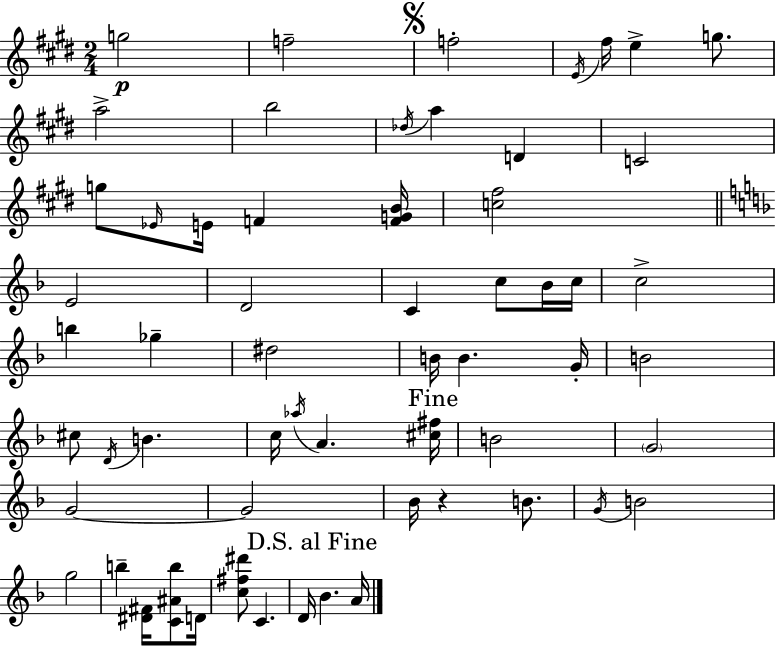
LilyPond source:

{
  \clef treble
  \numericTimeSignature
  \time 2/4
  \key e \major
  g''2\p | f''2-- | \mark \markup { \musicglyph "scripts.segno" } f''2-. | \acciaccatura { e'16 } fis''16 e''4-> g''8. | \break a''2-> | b''2 | \acciaccatura { des''16 } a''4 d'4 | c'2 | \break g''8 \grace { ees'16 } e'16 f'4 <f' g' b'>16 | <c'' fis''>2 | \bar "||" \break \key f \major e'2 | d'2 | c'4 c''8 bes'16 c''16 | c''2-> | \break b''4 ges''4-- | dis''2 | b'16 b'4. g'16-. | b'2 | \break cis''8 \acciaccatura { d'16 } b'4. | c''16 \acciaccatura { aes''16 } a'4. <cis'' fis''>16 | \once \override Score.RehearsalMark.break-visibility = #begin-of-line-invisible \once \override Score.RehearsalMark.self-alignment-X = #RIGHT \mark "Fine" b'2 | \parenthesize g'2 | \break g'2~ | g'2 | bes'16 r4 b'8. | \acciaccatura { g'16 } b'2 | \break g''2 | b''4-- <dis' fis'>16 <c' ais' b''>8 d'16 | <c'' fis'' dis'''>8 c'4. | d'16 bes'4. a'16 | \break \once \override Score.RehearsalMark.break-visibility = #begin-of-line-invisible \once \override Score.RehearsalMark.self-alignment-X = #RIGHT \mark "D.S. al Fine" \bar "|."
}